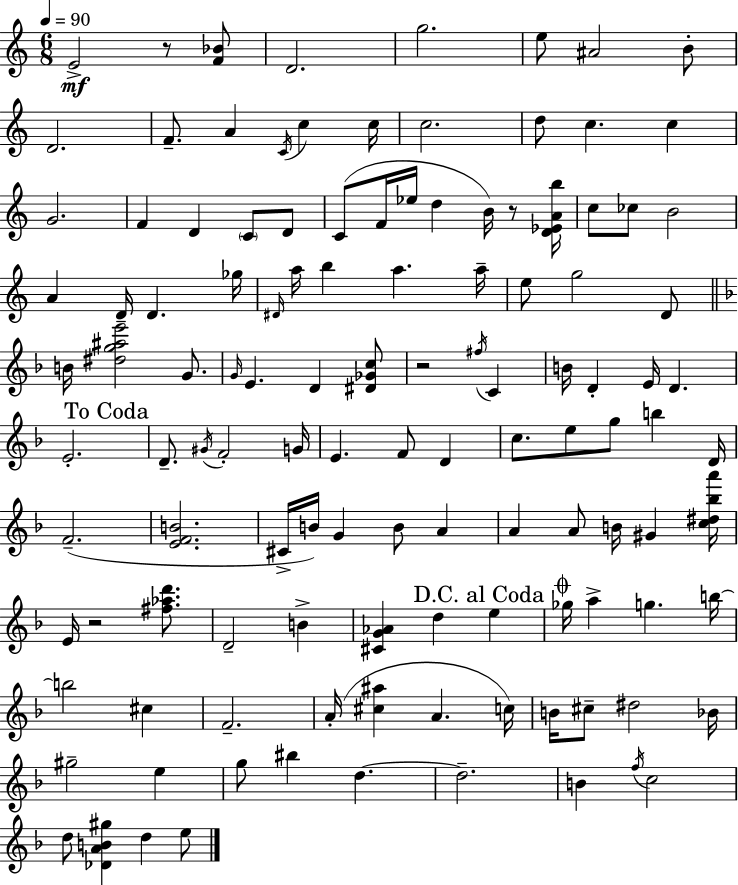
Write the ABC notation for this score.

X:1
T:
M:6/8
L:1/8
Q:1/4=90
K:Am
!mf!!accent!E4 z [F_B] | D6 | g6 | e ^A4 .B |
D6 | !tenuto!F3/2 A2 {/C/2} c2 c/2 | c6 | d c3 c2 |
G6 | F2 D2 C D | (C F/2 _e/2 d2 B/2) z [D_EAb]/2 | c _c B4 |
A2 !tenuto!D/2 D3 _g/2 | {^D/2} a/2 b2 a3 !tenuto!a/2 | e g4 D ||
K:F
=B/2 [^dg^ae']4 G3/2 | {G/2} E3 D2 [^D_Gc] | z4 {/^f/2} C2 | =B/2 .D2 E/2 D3 |
.E6 "^To Coda"| !tenuto!D3/2 {/^G/2} .F4 =G/2 | E3 F D2 | c3/2 e g =b2 D/2 |
(!tenuto!F6 | [EF=B]6 | !accent!^C/2 =B/2) G2 =B A2 | A2 A =B/2 ^G2 [c^d_ba']/2 |
E/2 z4 [^f_ad']3/2 | !tenuto!D4 !accent!=B2 | [^CG_A]2 d2 e2 "^D.C. al Coda"| !coda!_g/2 !accent!a2 =g3 =b/2- |
=b4 ^c2 | !tenuto!F6 | (.A/2 [^c^a]2 =A3 =c/2) | =B/2 !tenuto!^c ^d4 _B/2 |
!tenuto!^g4 e2 | g ^b2 d3- | !tenuto!d6 | =B2 {/f/2} c4 |
d [_DA=B^g]2 =d2 e |]